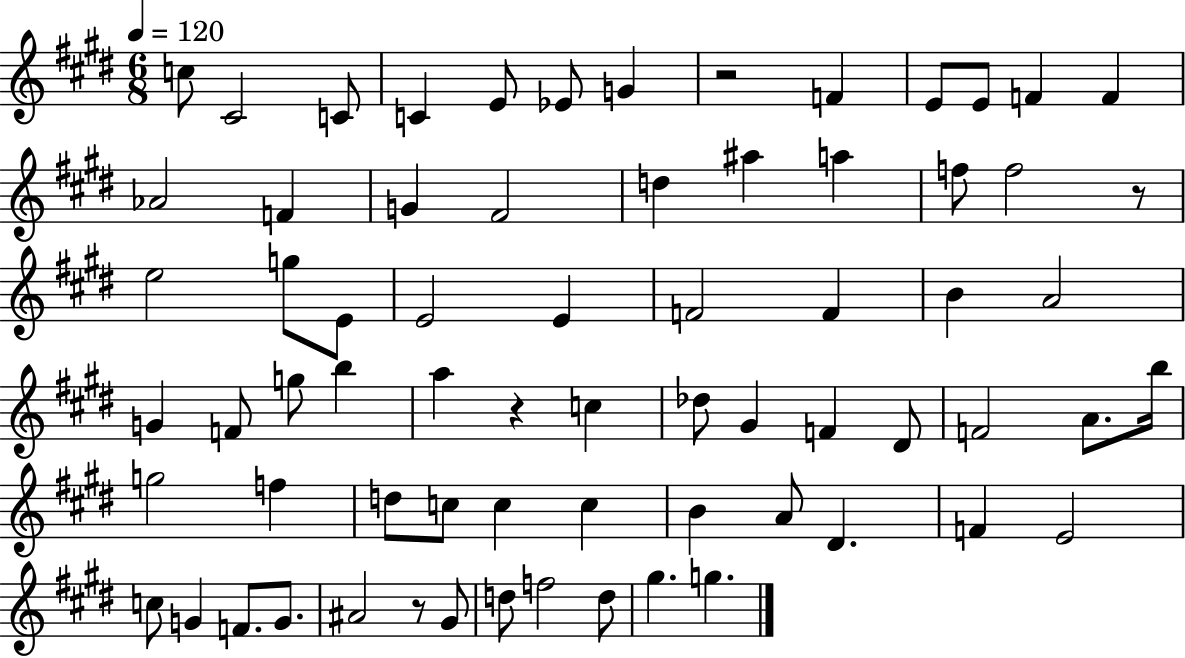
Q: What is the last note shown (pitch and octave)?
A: G5